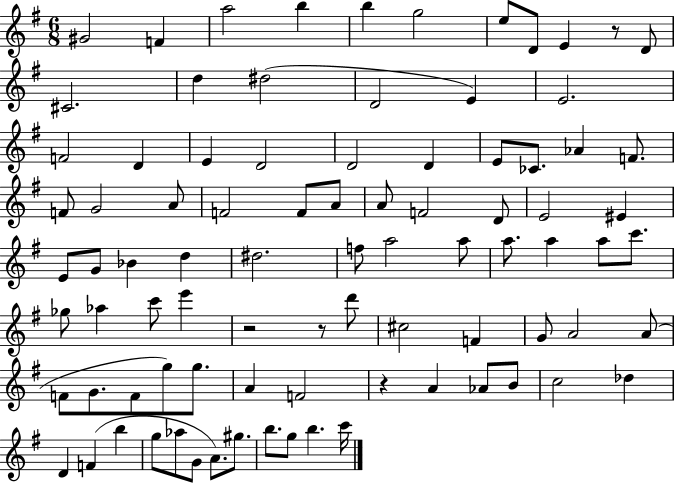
{
  \clef treble
  \numericTimeSignature
  \time 6/8
  \key g \major
  gis'2 f'4 | a''2 b''4 | b''4 g''2 | e''8 d'8 e'4 r8 d'8 | \break cis'2. | d''4 dis''2( | d'2 e'4) | e'2. | \break f'2 d'4 | e'4 d'2 | d'2 d'4 | e'8 ces'8. aes'4 f'8. | \break f'8 g'2 a'8 | f'2 f'8 a'8 | a'8 f'2 d'8 | e'2 eis'4 | \break e'8 g'8 bes'4 d''4 | dis''2. | f''8 a''2 a''8 | a''8. a''4 a''8 c'''8. | \break ges''8 aes''4 c'''8 e'''4 | r2 r8 d'''8 | cis''2 f'4 | g'8 a'2 a'8( | \break f'8 g'8. f'8 g''8) g''8. | a'4 f'2 | r4 a'4 aes'8 b'8 | c''2 des''4 | \break d'4 f'4( b''4 | g''8 aes''8 g'8 a'8.) gis''8. | b''8. g''8 b''4. c'''16 | \bar "|."
}